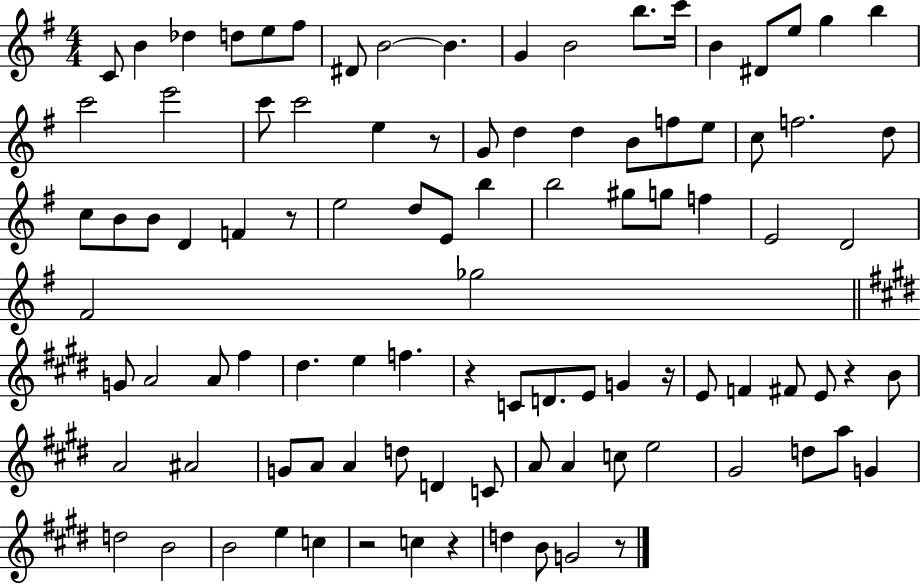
{
  \clef treble
  \numericTimeSignature
  \time 4/4
  \key g \major
  c'8 b'4 des''4 d''8 e''8 fis''8 | dis'8 b'2~ b'4. | g'4 b'2 b''8. c'''16 | b'4 dis'8 e''8 g''4 b''4 | \break c'''2 e'''2 | c'''8 c'''2 e''4 r8 | g'8 d''4 d''4 b'8 f''8 e''8 | c''8 f''2. d''8 | \break c''8 b'8 b'8 d'4 f'4 r8 | e''2 d''8 e'8 b''4 | b''2 gis''8 g''8 f''4 | e'2 d'2 | \break fis'2 ges''2 | \bar "||" \break \key e \major g'8 a'2 a'8 fis''4 | dis''4. e''4 f''4. | r4 c'8 d'8. e'8 g'4 r16 | e'8 f'4 fis'8 e'8 r4 b'8 | \break a'2 ais'2 | g'8 a'8 a'4 d''8 d'4 c'8 | a'8 a'4 c''8 e''2 | gis'2 d''8 a''8 g'4 | \break d''2 b'2 | b'2 e''4 c''4 | r2 c''4 r4 | d''4 b'8 g'2 r8 | \break \bar "|."
}